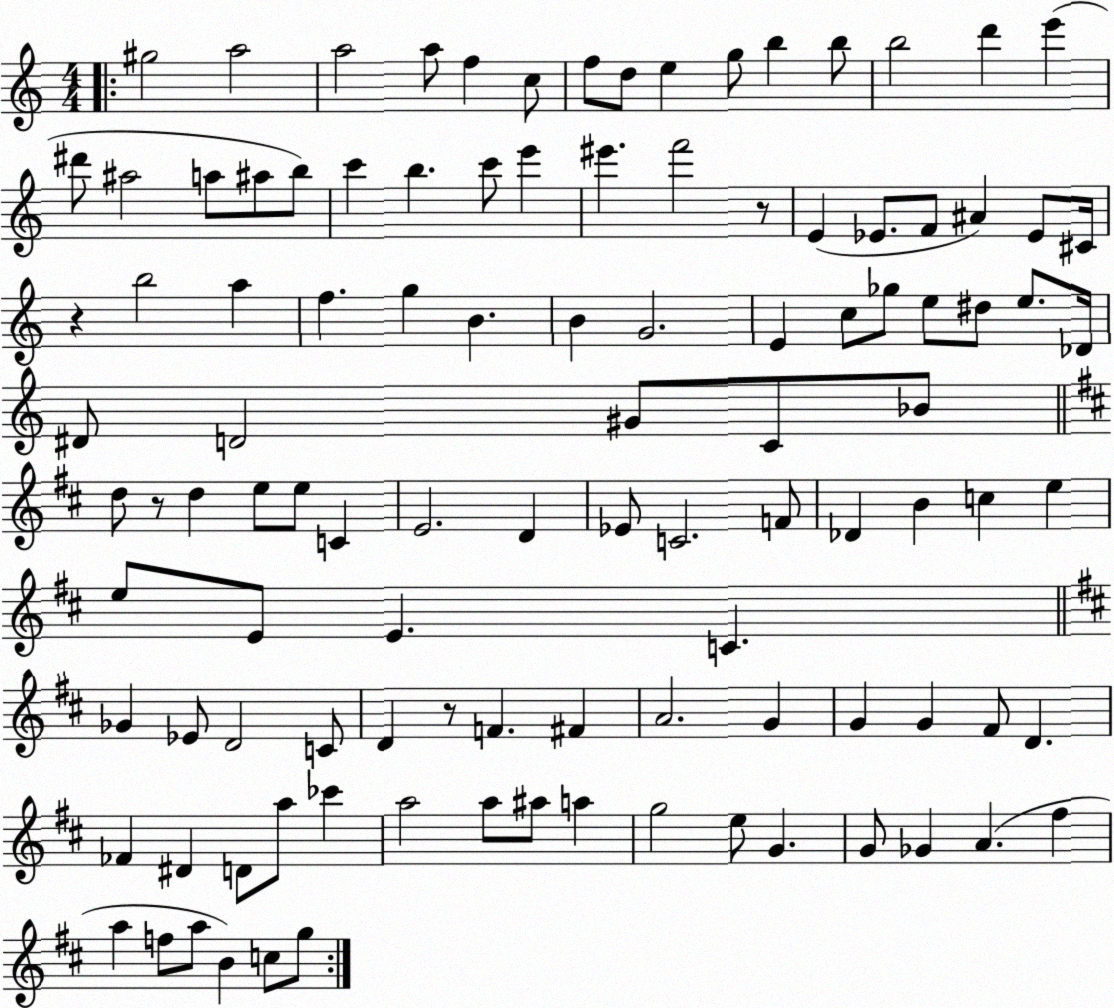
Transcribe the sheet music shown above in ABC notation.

X:1
T:
M:4/4
L:1/8
K:C
|: ^g4 a4 | a4 a f2 c | f d e2 g b2 b | b4 d'2 (e'2 |
^d' ^a4 =a ^a b) | c'2 b3 c' e'2 | ^e'3 f'4 z | (E2 _E3/2 F ^A2) _E ^C/2 |
z2 b4 a2 | f3 g2 B3 | B2 G6 | E2 c _g e ^d e3/2 _D/2 |
^D =D4 ^G C _B ||
K:D
d z d2 e e =C2 | E6 D2 | _E =C6 =F | _D2 B2 =c2 e2 |
e E E3 =C3 ||
K:D
_G2 _E D4 =C | D2 z =F3 ^F2 | A6 G2 | G2 G2 F D3 |
_F2 ^D2 =D a _c'2 | a4 a ^a =a2 | g4 e G3 | G _G2 (A3 f2 |
a2 =f a B2) =c g :|